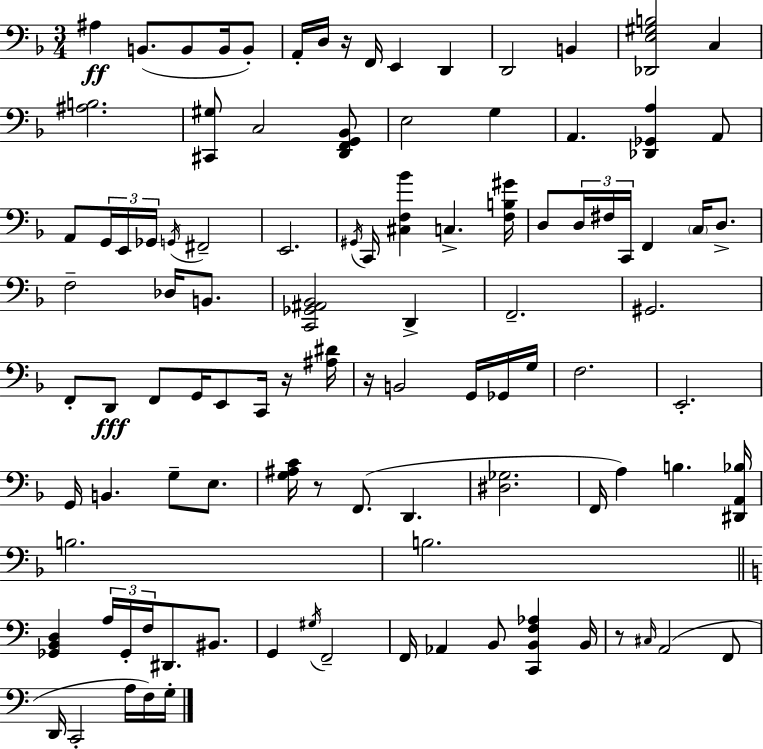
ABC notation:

X:1
T:
M:3/4
L:1/8
K:F clef=bass
!ff!^A,2 (=B,,3/2 =B,, =B,,/2 .=B,,) | .A,,/2 D,/2 z/2 F,,/2 E,,2 D,,2 | D,,4 =B,,2 | [_D,,E,^G,=B,]4 C,2 |
[^A,=B,]6 | [^C,,^G,] =C,4 [D,,F,,=G,,B,,] | E,4 G,2 | A,,3 [_D,,_G,,A,]2 A,, |
A,, (3G,,/2 E,,/2 _G,,/2 {/=G,,/2} !tenuto!^F,,4 | E,,6 | {/^G,,/2} C,,/2 [^C,F,B]2 !accent!=C,3 [F,=B,^G]/2 | D, (3D,/2 ^F,/2 C,,/2 =F,,2 C,/2 !accent!D,3/2 |
!tenuto!F,4 _D,/2 =B,,3/2 | [C,,_G,,^A,,B,,]4 !accent!D,,2 | !tenuto!F,,6 | ^G,,6 |
.F,, !fff!D,, F,, G,,/2 E,, C,,/2 z/2 [^A,^D]/2 | z/2 =B,,4 G,,/2 _G,,/2 =G,/2 | F,6 | .E,,6 |
G,,/2 =B,,3 !tenuto!G, E,3/2 | [G,^A,C]/2 z (F,,3/2 D,,3 | [^D,_G,]6 | F,,/2 A,2) =B,3 [^D,,A,,_B,]/2 |
=B,6 | =B,6 ||
K:C clef=bass
[_G,,B,,D,]2 (3A,/2 ._G,,/2 F,/2 ^D,,3/2 ^B,,3/2 | G,,2 {/^G,/2} !tenuto!F,,4 | F,,/2 _A,,2 B,, [C,,B,,F,_A,]2 B,,/2 | z {^C,/2} (A,,4 F,, |
D,,/2 .C,,4 A,/2 F,/2) .G,/2 |]